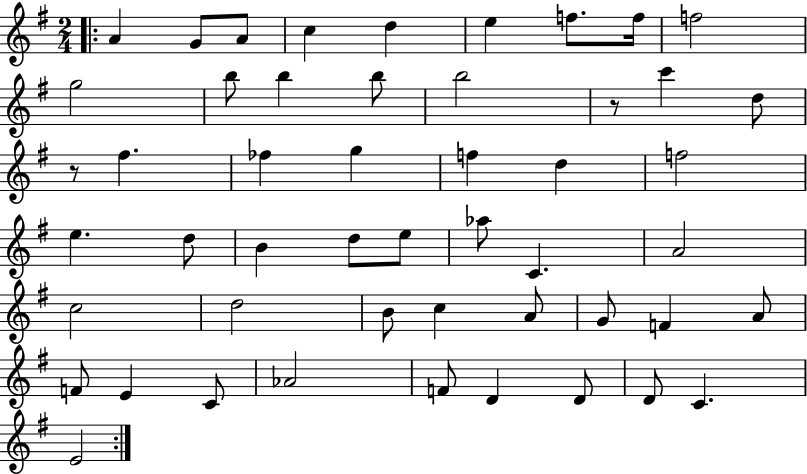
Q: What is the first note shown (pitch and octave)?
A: A4